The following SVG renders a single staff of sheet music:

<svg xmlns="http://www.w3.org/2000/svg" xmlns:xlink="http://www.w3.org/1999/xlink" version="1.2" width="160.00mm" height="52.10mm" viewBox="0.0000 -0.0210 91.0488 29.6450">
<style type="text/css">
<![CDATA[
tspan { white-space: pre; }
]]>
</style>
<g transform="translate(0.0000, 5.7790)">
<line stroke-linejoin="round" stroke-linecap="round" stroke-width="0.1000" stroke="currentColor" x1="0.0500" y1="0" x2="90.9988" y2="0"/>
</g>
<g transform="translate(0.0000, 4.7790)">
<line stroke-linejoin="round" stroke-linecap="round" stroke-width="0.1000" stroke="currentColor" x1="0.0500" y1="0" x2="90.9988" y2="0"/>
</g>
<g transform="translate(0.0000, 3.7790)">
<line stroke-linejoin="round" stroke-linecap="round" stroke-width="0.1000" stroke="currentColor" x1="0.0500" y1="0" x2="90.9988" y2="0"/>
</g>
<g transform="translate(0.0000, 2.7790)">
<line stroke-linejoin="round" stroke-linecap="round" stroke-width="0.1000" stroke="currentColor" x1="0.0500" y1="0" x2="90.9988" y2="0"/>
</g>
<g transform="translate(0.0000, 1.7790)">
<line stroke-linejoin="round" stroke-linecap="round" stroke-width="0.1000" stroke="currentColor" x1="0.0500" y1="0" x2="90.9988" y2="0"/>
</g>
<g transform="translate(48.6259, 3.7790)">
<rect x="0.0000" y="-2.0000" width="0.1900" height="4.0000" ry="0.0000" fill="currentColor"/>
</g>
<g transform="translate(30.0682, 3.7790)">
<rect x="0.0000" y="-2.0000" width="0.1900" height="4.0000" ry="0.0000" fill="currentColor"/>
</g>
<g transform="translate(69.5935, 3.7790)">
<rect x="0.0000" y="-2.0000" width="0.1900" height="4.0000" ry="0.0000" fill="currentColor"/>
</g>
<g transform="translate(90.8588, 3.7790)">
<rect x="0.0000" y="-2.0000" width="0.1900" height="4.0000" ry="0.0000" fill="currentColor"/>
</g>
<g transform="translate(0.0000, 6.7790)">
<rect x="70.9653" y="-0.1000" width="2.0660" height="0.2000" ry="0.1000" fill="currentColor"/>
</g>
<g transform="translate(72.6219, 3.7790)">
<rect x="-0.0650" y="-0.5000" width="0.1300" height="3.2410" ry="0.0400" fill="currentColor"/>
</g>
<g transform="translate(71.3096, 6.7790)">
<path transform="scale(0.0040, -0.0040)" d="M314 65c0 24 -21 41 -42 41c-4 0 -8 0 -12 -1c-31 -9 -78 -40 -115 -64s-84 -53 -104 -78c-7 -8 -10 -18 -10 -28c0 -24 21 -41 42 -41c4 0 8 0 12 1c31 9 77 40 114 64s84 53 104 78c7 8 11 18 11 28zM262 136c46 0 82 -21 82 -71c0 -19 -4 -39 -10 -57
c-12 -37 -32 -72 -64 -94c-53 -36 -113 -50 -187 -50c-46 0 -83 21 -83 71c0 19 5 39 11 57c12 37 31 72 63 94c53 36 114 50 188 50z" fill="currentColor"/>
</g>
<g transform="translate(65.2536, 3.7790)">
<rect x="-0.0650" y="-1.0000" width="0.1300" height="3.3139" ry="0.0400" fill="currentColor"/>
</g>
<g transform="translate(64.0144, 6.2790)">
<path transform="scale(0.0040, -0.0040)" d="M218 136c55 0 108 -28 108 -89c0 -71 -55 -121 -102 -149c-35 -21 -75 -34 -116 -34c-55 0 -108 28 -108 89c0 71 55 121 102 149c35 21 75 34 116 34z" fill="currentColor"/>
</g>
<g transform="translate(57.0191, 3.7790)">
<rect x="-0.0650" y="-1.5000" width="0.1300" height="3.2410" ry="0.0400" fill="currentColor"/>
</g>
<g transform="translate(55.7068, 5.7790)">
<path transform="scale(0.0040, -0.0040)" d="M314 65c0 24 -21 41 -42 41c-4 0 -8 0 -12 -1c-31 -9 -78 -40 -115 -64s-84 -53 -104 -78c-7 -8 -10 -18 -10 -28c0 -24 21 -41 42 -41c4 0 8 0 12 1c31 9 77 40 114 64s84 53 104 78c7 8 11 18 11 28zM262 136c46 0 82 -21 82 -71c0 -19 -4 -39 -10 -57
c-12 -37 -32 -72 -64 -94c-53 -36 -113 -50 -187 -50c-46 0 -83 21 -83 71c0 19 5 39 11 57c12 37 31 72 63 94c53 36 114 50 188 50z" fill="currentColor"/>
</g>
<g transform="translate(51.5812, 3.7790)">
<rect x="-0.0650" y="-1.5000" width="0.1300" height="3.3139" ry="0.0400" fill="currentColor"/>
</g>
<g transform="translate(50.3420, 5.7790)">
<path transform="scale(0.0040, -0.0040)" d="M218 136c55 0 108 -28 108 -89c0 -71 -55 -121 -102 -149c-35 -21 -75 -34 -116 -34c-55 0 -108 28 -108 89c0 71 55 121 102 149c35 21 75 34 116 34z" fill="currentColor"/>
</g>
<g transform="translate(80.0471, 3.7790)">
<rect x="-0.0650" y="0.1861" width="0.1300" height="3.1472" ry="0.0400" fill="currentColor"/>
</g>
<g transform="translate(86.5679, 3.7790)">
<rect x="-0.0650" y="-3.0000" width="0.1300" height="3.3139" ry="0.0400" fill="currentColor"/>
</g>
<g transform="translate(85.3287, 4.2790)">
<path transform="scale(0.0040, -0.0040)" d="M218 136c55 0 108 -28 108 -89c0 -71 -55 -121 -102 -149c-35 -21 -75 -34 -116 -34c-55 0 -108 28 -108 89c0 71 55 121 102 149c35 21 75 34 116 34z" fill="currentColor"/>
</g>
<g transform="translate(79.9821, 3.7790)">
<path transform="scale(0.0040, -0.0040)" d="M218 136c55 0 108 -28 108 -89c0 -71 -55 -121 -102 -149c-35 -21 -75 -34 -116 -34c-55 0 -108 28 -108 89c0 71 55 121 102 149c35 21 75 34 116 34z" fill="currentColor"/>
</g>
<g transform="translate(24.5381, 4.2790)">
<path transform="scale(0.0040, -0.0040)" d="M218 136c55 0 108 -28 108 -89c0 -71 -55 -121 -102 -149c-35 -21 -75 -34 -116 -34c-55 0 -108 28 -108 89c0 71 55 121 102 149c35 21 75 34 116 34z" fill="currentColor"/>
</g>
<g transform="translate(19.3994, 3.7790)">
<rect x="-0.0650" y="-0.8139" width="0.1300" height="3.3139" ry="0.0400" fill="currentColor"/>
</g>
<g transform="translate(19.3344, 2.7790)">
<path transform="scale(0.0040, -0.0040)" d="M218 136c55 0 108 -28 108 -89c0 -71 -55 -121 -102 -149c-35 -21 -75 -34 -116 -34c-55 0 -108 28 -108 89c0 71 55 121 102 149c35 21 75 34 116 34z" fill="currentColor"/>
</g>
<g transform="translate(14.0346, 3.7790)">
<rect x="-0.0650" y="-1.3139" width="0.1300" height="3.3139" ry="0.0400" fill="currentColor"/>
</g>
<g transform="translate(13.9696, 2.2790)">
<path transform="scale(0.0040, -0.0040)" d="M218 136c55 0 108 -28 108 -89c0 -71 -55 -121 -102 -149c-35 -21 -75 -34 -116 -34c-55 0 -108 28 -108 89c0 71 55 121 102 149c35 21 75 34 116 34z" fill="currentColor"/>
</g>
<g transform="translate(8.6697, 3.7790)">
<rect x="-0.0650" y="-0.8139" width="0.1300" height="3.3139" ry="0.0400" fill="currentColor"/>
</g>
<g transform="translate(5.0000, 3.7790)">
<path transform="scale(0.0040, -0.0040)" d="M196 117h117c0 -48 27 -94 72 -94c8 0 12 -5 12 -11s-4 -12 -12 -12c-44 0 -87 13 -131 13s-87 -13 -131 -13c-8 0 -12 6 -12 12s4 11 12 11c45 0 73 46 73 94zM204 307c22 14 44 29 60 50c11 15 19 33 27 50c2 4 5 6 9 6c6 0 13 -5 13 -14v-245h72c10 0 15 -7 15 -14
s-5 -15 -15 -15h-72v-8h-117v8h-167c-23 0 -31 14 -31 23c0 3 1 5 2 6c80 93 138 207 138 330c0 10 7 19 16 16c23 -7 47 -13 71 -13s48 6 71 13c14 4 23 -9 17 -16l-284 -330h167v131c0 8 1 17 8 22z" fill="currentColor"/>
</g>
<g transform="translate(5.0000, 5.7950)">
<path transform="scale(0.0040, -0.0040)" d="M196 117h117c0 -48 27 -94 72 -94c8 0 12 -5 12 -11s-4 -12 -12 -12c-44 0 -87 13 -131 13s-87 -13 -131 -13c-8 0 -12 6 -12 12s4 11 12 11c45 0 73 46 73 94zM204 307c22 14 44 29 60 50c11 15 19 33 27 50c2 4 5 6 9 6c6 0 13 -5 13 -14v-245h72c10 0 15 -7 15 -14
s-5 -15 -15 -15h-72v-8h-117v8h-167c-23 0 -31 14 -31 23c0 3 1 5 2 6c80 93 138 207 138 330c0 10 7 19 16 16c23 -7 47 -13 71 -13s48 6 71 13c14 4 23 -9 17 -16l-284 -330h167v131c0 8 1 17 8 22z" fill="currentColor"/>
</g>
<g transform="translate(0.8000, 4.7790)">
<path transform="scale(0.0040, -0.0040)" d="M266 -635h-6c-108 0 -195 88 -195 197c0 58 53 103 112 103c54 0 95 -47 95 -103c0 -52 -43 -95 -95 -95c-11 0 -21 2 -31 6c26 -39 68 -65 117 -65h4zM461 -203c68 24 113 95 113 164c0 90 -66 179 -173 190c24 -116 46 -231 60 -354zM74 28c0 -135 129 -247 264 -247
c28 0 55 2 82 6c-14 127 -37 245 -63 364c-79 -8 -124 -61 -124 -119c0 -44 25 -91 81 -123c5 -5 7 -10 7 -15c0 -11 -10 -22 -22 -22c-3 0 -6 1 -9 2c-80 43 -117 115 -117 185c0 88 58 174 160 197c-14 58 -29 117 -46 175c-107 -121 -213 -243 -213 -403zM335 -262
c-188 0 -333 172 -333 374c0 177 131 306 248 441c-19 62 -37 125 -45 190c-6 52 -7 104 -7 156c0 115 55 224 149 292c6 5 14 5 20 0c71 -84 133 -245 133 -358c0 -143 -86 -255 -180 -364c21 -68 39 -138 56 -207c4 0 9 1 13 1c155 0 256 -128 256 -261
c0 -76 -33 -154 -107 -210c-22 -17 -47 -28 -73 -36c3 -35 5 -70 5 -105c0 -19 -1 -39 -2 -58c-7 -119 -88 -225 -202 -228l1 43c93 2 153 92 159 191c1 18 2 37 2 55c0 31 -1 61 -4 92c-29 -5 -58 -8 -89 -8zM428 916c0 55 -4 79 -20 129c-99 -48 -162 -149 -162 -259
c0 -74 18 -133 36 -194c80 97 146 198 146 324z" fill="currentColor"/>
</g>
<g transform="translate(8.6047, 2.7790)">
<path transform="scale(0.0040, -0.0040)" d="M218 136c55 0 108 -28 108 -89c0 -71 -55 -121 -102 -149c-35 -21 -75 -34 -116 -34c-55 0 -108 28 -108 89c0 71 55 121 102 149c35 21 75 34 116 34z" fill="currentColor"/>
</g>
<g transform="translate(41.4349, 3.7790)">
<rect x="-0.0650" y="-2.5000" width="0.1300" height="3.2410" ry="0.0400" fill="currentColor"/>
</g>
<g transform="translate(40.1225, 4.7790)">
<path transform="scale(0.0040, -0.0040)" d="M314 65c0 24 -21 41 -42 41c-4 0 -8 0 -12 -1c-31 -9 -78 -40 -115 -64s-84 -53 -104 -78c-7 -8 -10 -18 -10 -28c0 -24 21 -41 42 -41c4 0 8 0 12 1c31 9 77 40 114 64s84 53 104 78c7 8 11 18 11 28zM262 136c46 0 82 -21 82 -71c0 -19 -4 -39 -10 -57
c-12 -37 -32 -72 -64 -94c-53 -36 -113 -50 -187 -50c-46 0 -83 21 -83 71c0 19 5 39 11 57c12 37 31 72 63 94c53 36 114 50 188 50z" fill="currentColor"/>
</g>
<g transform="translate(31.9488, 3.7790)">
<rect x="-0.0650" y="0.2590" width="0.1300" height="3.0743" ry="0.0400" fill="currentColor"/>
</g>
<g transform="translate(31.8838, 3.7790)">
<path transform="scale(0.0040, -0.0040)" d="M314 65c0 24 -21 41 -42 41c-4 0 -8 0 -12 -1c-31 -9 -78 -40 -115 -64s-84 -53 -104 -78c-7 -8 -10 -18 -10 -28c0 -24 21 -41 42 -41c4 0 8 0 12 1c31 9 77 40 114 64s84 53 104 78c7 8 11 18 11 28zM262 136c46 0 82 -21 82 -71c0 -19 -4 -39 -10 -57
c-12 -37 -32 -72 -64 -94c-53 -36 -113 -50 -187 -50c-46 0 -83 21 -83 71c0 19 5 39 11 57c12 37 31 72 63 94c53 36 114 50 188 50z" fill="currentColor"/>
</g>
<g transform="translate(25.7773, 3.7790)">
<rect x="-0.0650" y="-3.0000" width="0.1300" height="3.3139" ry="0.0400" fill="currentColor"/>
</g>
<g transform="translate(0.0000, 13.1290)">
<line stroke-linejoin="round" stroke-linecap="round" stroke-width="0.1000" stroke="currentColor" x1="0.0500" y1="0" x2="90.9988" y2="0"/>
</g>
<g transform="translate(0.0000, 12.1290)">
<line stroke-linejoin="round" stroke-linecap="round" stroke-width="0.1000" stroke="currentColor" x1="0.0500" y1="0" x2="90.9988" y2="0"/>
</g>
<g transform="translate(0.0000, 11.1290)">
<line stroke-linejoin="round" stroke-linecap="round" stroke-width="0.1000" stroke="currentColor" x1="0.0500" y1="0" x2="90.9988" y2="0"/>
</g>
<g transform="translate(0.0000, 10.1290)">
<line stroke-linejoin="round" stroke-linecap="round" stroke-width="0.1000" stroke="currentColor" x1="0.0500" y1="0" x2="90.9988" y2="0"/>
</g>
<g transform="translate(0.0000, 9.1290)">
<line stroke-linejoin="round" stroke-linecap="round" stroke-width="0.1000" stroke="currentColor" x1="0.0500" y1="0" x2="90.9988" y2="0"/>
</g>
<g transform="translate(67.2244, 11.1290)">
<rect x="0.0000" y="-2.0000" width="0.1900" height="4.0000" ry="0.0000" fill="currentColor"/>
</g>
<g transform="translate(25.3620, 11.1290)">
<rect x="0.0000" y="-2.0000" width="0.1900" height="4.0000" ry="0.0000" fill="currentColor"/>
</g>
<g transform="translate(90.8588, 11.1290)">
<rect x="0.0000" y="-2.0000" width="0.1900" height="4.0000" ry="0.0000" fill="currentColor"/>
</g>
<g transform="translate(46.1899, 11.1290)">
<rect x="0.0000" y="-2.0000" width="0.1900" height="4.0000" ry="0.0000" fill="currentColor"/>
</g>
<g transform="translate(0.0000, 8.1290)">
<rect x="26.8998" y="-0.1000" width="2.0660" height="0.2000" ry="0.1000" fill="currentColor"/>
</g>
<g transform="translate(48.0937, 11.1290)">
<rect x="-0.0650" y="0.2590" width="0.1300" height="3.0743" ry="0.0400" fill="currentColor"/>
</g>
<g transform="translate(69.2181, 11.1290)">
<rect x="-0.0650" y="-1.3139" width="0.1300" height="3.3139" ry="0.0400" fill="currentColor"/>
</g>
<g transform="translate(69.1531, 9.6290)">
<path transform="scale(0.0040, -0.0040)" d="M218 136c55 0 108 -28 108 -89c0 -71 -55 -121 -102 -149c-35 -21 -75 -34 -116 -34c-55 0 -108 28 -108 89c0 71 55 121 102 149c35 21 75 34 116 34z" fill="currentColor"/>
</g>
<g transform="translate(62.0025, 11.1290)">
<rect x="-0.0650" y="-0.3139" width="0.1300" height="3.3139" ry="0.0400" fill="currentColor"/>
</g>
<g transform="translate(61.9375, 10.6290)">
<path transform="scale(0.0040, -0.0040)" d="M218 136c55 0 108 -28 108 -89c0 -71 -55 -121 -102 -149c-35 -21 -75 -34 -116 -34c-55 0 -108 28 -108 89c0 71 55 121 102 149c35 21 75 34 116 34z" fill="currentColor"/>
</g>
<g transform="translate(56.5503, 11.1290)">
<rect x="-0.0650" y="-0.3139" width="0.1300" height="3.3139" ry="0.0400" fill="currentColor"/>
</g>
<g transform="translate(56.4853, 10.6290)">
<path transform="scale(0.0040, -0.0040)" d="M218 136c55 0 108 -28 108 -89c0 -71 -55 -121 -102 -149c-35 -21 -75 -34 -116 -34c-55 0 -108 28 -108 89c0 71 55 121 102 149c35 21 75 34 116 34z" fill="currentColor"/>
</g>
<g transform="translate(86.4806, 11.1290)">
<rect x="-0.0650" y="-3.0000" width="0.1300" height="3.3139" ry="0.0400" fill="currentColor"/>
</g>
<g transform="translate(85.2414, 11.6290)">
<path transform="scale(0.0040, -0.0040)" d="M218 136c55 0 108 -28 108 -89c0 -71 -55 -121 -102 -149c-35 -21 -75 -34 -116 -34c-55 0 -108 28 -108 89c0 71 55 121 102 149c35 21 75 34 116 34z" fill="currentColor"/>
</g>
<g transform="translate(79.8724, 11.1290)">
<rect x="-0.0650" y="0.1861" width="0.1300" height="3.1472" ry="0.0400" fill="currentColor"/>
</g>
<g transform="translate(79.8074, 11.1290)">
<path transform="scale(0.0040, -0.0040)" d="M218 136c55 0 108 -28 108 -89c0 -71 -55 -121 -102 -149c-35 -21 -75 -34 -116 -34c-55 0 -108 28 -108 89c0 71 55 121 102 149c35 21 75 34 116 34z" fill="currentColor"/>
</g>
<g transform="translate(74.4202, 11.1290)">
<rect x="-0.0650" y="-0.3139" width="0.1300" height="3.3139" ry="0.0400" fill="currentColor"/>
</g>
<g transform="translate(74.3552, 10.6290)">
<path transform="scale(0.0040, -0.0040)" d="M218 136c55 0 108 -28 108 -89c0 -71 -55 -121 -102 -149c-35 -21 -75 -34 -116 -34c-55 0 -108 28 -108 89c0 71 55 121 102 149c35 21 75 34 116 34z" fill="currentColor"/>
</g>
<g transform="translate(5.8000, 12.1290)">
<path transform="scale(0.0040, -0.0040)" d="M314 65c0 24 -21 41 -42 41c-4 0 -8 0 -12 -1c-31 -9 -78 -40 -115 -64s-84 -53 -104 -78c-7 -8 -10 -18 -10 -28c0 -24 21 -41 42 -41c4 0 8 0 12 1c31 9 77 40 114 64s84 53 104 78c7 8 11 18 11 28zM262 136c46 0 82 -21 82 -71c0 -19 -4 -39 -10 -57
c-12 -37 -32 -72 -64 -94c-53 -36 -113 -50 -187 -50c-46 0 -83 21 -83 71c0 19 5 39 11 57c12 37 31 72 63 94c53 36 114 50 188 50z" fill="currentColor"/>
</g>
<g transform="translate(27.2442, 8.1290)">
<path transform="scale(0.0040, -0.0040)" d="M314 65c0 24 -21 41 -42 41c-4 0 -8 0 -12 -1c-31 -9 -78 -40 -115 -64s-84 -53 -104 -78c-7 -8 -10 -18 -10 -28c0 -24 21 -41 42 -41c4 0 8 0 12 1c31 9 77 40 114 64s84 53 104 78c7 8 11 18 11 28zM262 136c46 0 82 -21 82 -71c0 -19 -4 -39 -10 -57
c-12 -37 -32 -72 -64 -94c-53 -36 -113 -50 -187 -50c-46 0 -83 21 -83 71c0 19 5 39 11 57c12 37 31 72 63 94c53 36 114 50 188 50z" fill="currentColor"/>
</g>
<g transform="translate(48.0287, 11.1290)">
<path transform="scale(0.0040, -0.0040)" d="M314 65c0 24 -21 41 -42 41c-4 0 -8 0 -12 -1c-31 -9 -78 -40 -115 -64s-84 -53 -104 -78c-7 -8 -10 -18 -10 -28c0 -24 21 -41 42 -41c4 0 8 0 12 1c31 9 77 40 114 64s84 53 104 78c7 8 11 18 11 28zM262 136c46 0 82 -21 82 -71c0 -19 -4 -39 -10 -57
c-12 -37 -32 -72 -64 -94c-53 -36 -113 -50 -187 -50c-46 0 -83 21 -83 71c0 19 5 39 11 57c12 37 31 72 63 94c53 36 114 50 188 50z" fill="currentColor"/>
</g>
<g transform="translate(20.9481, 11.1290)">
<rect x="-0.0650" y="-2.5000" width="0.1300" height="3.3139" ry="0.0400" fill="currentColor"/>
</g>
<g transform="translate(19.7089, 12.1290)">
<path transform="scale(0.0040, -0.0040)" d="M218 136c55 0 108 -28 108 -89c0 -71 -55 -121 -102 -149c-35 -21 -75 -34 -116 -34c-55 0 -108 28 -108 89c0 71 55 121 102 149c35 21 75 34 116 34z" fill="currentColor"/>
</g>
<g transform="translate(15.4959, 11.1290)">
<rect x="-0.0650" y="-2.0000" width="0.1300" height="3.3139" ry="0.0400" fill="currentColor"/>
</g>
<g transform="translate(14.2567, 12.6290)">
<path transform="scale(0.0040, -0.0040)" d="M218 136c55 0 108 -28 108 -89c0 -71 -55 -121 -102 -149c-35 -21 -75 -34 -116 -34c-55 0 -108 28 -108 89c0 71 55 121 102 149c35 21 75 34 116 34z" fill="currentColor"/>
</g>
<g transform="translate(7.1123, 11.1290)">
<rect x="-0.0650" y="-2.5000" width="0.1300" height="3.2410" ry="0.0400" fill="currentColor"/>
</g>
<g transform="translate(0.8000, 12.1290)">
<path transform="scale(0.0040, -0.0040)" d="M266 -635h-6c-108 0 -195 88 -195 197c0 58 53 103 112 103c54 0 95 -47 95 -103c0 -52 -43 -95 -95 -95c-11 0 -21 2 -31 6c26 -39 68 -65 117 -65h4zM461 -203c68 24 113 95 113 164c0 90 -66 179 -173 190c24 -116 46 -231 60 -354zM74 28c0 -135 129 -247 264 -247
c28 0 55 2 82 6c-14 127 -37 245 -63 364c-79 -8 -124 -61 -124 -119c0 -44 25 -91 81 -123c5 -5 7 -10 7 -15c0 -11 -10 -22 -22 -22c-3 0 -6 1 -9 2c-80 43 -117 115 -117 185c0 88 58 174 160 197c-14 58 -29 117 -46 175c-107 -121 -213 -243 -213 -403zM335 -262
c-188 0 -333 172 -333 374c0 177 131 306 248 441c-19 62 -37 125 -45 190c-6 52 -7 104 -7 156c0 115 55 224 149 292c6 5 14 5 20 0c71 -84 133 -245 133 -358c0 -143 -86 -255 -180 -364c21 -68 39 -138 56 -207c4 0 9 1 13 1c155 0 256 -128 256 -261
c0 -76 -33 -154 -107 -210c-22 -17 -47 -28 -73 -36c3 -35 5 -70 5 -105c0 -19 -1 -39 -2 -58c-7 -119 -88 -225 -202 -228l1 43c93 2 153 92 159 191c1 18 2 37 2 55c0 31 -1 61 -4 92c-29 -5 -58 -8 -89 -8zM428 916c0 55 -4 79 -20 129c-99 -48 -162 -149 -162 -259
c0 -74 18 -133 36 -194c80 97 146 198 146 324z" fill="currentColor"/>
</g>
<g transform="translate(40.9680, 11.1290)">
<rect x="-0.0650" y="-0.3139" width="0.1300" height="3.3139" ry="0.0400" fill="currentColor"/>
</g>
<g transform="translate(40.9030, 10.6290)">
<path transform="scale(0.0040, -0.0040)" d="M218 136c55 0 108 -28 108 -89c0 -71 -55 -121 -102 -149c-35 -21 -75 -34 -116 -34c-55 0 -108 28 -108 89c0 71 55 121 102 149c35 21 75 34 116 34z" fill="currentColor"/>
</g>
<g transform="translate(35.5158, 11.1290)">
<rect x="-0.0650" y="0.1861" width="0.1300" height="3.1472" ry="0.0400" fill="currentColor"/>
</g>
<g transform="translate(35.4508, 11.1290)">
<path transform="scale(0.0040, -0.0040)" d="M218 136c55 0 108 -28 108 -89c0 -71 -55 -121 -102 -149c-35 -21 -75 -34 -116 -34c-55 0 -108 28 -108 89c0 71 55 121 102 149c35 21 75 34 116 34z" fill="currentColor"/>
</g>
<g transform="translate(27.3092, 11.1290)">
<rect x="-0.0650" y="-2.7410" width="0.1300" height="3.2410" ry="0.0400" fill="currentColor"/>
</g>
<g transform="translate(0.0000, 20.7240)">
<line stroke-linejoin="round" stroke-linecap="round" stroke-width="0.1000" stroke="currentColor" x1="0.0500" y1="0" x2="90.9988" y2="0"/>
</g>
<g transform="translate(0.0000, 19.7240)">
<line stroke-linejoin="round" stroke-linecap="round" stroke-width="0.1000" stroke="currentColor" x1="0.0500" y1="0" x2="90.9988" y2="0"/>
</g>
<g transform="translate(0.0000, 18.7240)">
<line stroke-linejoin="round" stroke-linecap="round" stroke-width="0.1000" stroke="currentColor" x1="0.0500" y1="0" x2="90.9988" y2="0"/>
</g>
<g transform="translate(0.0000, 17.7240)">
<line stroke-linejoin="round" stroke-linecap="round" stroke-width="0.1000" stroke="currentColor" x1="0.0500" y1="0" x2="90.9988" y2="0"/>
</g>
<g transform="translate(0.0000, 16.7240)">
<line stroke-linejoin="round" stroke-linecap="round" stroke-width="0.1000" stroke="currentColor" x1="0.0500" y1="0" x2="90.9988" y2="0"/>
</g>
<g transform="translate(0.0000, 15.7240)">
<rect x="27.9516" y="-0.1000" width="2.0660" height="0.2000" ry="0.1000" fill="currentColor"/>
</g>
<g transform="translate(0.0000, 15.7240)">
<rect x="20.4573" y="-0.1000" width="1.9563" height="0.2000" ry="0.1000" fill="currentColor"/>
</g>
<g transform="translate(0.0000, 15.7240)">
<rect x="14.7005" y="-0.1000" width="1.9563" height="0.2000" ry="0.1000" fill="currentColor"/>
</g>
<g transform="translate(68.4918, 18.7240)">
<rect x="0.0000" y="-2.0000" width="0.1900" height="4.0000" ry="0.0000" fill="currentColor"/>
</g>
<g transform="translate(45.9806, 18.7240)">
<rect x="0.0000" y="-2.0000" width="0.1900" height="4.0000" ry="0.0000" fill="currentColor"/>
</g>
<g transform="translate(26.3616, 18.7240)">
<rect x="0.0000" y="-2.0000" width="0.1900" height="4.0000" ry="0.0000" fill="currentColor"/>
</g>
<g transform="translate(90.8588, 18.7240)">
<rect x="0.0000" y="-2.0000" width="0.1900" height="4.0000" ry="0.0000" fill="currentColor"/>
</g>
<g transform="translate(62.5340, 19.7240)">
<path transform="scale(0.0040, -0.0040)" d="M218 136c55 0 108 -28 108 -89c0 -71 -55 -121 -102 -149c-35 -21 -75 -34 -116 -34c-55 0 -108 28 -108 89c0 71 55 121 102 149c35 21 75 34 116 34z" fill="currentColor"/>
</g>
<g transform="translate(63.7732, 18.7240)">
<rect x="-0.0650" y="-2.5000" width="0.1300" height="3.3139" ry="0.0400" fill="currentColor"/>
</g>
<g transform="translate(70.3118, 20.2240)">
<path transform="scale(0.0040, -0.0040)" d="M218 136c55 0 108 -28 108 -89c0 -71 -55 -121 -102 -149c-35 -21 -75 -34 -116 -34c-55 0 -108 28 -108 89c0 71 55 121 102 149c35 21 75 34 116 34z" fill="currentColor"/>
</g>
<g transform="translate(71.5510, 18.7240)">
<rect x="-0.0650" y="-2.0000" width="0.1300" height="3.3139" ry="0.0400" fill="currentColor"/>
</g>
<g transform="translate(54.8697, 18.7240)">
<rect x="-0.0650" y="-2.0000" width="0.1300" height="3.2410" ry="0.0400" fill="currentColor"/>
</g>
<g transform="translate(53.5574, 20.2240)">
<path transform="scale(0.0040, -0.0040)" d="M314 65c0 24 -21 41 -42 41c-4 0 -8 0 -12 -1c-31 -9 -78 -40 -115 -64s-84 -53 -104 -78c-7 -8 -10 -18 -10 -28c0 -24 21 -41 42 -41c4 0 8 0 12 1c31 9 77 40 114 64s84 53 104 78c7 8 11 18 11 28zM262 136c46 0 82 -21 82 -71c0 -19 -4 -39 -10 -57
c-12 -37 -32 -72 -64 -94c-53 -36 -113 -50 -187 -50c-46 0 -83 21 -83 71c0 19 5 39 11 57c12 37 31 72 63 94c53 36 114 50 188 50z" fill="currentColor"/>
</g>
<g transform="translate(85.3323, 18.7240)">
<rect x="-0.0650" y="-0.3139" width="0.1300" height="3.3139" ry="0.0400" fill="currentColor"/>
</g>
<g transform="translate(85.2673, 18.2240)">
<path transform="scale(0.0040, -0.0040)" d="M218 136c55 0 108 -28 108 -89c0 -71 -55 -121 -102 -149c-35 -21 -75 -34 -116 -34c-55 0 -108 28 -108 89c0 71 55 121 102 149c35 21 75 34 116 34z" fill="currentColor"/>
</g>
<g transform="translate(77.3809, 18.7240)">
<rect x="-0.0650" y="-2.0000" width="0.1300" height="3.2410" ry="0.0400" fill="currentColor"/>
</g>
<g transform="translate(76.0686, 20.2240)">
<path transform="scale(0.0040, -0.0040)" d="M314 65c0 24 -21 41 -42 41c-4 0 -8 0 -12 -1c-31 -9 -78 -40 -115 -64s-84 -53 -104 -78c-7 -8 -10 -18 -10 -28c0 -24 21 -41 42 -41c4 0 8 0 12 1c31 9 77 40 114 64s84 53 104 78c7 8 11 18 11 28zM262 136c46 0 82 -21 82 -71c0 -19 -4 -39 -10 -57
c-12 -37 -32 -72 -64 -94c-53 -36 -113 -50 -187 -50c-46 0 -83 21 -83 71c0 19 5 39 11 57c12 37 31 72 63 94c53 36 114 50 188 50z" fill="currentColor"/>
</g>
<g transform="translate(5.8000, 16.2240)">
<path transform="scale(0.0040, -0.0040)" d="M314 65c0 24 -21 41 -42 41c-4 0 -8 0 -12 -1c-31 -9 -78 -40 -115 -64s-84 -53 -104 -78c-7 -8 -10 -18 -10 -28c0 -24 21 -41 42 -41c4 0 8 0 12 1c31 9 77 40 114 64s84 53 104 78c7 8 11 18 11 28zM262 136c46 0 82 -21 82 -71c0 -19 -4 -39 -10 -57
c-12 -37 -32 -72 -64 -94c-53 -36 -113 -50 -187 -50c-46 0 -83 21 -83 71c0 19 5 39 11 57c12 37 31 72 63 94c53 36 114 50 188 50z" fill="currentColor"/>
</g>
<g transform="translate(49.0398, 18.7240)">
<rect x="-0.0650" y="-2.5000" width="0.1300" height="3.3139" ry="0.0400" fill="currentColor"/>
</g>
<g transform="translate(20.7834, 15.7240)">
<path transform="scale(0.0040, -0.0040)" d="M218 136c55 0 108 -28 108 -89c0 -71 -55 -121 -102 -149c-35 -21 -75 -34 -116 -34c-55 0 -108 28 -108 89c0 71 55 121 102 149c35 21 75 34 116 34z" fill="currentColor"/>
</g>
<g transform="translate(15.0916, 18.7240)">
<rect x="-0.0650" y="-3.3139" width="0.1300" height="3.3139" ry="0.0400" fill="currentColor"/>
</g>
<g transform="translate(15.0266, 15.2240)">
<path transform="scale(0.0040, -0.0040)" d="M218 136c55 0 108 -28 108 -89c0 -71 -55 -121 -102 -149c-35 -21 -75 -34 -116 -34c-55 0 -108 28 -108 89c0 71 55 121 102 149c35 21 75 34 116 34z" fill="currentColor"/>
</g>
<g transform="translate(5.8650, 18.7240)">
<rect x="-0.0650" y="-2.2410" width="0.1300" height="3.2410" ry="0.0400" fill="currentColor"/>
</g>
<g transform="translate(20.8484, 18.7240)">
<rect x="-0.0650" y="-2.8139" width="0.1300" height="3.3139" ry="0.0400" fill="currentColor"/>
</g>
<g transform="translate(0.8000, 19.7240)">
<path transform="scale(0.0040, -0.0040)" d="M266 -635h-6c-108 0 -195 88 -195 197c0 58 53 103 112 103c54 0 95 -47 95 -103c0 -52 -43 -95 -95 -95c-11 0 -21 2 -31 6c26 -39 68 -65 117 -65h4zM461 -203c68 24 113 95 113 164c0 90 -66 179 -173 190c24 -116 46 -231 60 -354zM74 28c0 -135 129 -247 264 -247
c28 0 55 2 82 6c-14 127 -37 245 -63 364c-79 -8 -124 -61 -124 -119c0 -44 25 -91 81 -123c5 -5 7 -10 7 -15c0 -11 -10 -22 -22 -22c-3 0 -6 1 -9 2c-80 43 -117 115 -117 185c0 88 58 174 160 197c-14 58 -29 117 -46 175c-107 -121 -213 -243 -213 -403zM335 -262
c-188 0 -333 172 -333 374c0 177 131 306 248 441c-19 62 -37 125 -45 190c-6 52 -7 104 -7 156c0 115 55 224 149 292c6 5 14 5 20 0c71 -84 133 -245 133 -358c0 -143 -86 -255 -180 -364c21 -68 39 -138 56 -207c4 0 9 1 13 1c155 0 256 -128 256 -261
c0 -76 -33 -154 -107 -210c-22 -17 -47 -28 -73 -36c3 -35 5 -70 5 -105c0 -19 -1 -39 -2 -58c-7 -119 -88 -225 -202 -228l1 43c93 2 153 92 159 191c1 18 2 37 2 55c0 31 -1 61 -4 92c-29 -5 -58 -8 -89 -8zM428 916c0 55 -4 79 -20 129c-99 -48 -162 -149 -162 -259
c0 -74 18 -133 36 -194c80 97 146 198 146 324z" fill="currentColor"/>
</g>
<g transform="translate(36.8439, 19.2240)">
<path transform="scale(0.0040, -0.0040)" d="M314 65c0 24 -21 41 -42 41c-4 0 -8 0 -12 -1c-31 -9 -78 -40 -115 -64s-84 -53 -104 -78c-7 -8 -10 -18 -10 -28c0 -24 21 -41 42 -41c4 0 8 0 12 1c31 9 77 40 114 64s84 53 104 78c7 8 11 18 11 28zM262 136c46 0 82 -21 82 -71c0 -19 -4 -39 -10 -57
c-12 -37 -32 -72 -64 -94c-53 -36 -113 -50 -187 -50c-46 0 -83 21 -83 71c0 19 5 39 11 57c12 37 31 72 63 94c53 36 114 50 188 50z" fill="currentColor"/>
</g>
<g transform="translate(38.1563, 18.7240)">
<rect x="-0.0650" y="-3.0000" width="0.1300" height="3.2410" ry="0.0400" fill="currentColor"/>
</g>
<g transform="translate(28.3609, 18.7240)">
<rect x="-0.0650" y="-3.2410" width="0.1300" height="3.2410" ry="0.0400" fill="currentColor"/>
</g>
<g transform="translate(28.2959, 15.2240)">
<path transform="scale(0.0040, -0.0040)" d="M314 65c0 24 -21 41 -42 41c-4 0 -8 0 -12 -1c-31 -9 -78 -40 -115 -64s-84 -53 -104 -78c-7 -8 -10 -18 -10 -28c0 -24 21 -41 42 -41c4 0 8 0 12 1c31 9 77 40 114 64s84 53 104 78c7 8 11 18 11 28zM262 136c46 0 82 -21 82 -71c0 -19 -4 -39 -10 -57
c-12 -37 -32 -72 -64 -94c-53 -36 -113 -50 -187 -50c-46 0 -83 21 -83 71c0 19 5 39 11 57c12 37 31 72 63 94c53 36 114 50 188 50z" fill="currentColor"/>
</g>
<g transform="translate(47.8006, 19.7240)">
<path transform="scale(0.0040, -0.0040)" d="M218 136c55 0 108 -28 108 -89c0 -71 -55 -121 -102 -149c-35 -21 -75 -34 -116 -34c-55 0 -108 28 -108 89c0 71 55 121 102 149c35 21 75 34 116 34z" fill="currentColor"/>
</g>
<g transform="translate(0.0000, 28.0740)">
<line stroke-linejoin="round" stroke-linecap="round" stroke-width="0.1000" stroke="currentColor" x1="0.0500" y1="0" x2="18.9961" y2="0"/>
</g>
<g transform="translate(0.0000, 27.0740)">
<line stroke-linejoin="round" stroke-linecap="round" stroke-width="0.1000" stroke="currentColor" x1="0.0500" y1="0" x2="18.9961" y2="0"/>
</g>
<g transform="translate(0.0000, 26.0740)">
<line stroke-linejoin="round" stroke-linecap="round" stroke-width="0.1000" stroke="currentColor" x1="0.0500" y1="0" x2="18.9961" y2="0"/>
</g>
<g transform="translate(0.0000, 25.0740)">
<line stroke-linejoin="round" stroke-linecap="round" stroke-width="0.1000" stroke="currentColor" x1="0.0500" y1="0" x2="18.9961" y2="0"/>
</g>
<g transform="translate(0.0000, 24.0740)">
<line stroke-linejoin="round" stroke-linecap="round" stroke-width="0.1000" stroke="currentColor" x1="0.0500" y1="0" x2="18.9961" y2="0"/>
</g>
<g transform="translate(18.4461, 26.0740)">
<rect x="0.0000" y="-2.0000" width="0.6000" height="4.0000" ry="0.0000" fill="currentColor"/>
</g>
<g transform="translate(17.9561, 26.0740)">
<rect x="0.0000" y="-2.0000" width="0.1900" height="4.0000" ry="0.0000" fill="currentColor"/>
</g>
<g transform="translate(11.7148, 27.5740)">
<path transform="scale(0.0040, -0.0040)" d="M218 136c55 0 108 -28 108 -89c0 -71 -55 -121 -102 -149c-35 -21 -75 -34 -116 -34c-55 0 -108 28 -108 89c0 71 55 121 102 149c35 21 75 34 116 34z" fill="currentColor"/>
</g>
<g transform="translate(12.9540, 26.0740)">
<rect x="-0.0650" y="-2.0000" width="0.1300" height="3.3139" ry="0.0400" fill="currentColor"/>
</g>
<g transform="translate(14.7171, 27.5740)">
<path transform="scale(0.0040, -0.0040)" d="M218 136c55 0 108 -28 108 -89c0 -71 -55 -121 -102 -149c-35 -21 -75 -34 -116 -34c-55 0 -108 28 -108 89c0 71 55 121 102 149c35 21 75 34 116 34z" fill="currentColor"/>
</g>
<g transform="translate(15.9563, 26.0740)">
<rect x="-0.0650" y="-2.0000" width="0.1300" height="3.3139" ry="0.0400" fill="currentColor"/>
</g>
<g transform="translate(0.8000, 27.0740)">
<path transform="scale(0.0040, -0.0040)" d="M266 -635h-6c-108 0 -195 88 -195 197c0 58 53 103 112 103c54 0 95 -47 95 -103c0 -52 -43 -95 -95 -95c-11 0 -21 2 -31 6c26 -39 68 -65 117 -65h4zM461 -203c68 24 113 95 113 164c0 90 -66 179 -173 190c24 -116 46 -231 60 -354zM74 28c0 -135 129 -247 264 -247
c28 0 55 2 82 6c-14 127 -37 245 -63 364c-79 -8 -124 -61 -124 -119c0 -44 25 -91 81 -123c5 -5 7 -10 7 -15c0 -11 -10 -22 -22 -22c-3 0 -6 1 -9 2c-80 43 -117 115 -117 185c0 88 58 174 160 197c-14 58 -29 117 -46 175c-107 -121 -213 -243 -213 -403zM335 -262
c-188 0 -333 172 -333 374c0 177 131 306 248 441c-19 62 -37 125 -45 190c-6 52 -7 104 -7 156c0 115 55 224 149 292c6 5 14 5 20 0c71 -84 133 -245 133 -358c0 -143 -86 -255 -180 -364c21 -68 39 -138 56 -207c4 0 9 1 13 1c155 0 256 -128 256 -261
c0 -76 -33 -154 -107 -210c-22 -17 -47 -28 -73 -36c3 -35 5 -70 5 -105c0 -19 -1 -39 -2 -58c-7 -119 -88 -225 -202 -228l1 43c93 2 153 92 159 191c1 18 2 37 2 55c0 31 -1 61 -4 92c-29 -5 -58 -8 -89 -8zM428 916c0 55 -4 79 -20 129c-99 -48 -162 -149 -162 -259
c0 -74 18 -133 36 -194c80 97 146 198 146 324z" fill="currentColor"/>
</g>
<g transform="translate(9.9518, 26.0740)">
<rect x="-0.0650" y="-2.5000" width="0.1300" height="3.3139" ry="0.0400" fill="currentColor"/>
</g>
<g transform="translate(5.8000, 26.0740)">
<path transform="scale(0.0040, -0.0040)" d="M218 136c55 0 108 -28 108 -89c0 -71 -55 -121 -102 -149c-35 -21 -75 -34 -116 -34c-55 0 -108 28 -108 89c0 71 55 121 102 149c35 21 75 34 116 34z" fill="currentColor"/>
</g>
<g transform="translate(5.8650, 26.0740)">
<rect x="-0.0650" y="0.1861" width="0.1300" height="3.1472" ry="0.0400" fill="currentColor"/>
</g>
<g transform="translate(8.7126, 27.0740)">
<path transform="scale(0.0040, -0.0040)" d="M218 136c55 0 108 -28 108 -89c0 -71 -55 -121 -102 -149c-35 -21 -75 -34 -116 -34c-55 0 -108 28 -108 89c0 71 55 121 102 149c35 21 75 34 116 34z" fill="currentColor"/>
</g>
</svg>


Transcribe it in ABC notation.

X:1
T:
M:4/4
L:1/8
K:C
d2 e2 d2 A2 | B4 G4 | E2 E4 D2 | C4 B2 A2 |
G4 F2 G2 | a4 B2 c2 | B4 c2 c2 | e2 c2 B2 A2 |
g4 b2 a2 | b4 A4 | G2 F4 G2 | F2 F4 c2 |
B2 G2 F2 F2 |]